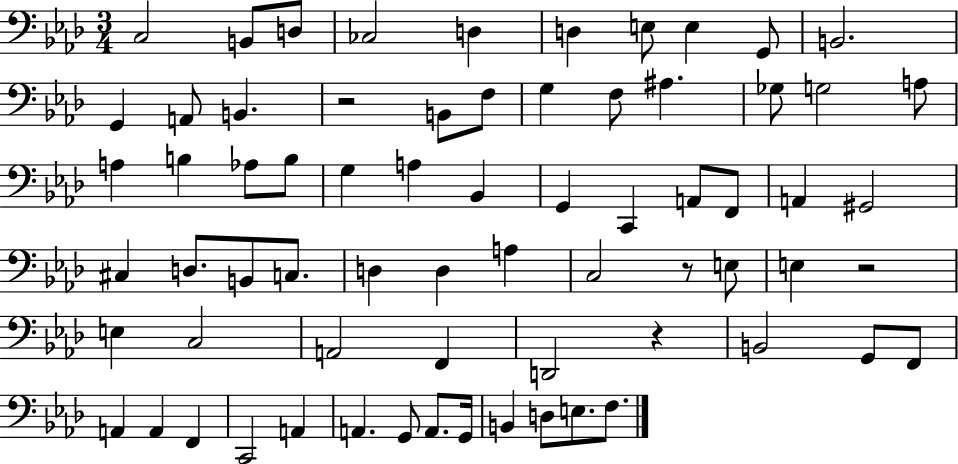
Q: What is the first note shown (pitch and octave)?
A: C3